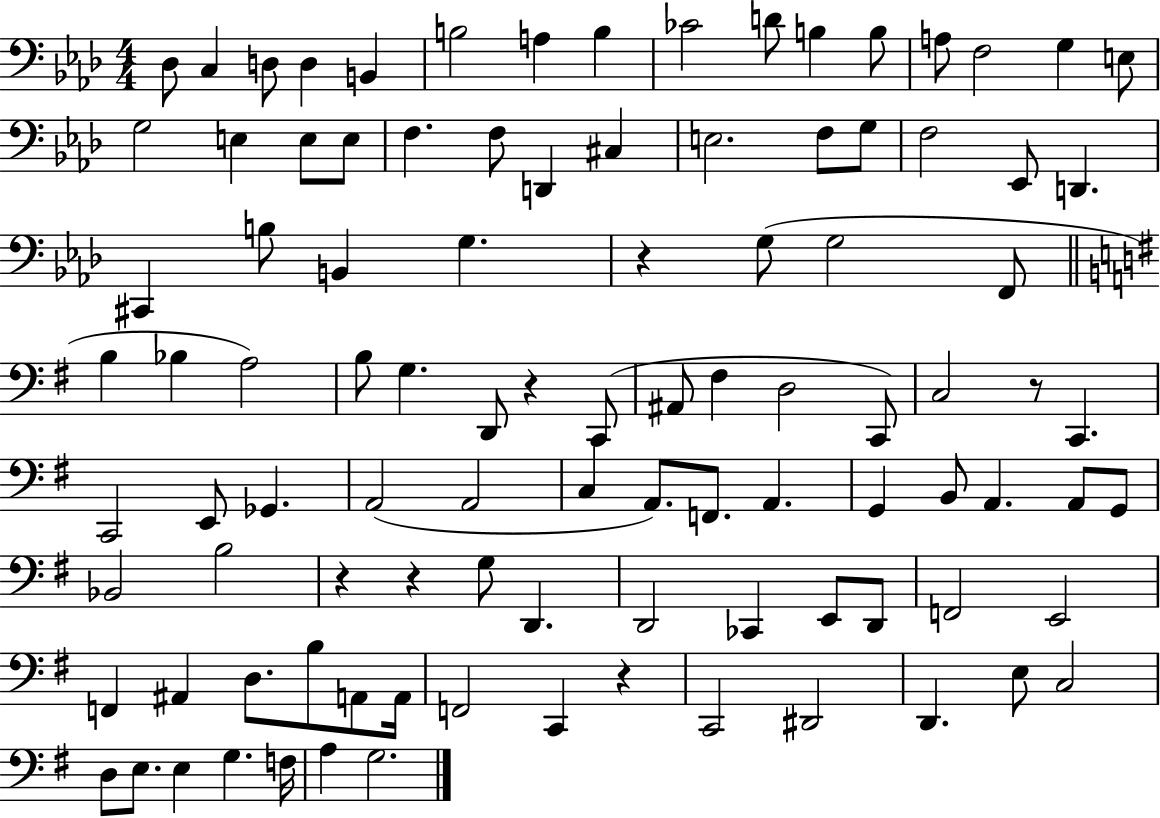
Db3/e C3/q D3/e D3/q B2/q B3/h A3/q B3/q Cb4/h D4/e B3/q B3/e A3/e F3/h G3/q E3/e G3/h E3/q E3/e E3/e F3/q. F3/e D2/q C#3/q E3/h. F3/e G3/e F3/h Eb2/e D2/q. C#2/q B3/e B2/q G3/q. R/q G3/e G3/h F2/e B3/q Bb3/q A3/h B3/e G3/q. D2/e R/q C2/e A#2/e F#3/q D3/h C2/e C3/h R/e C2/q. C2/h E2/e Gb2/q. A2/h A2/h C3/q A2/e. F2/e. A2/q. G2/q B2/e A2/q. A2/e G2/e Bb2/h B3/h R/q R/q G3/e D2/q. D2/h Cb2/q E2/e D2/e F2/h E2/h F2/q A#2/q D3/e. B3/e A2/e A2/s F2/h C2/q R/q C2/h D#2/h D2/q. E3/e C3/h D3/e E3/e. E3/q G3/q. F3/s A3/q G3/h.